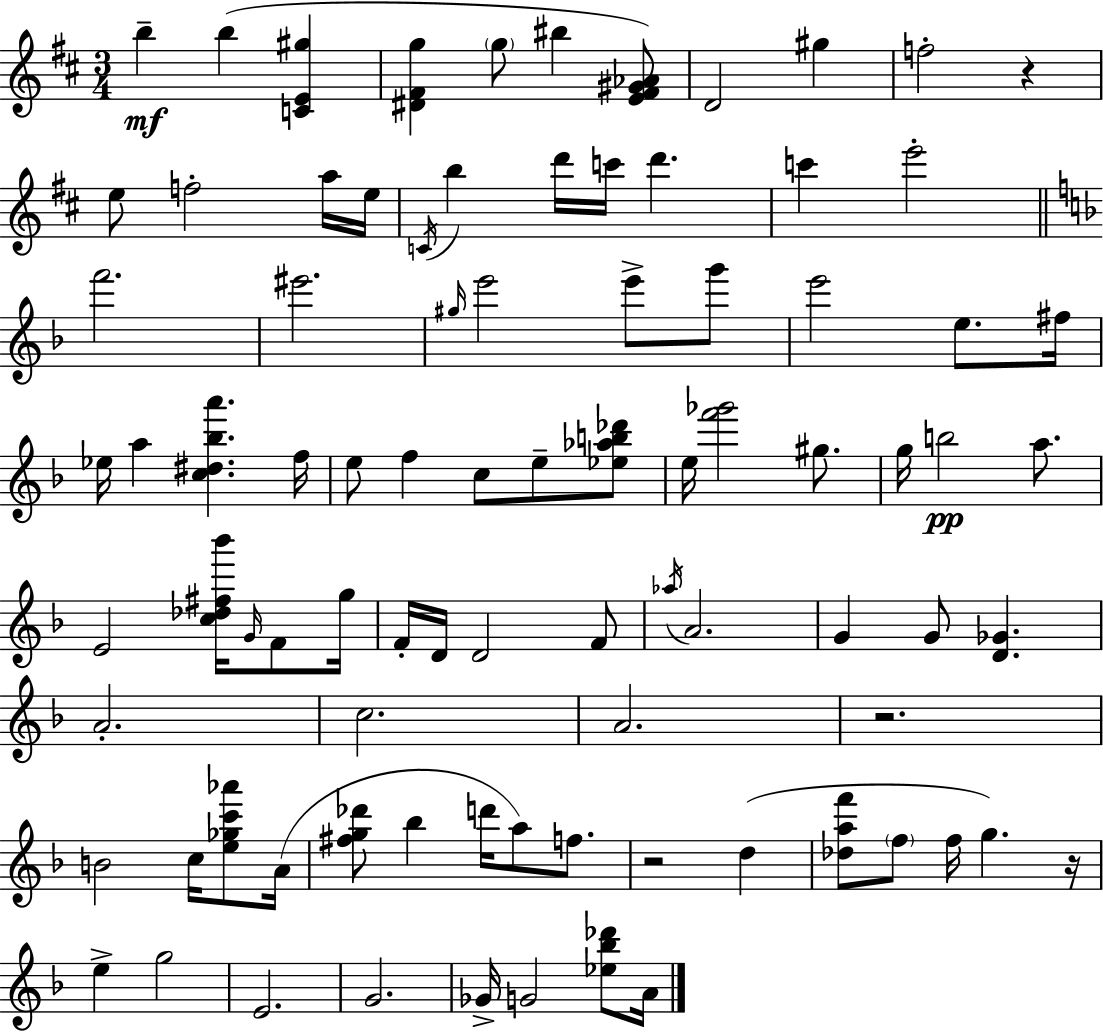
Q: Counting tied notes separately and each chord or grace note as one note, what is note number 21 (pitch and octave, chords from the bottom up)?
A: E6